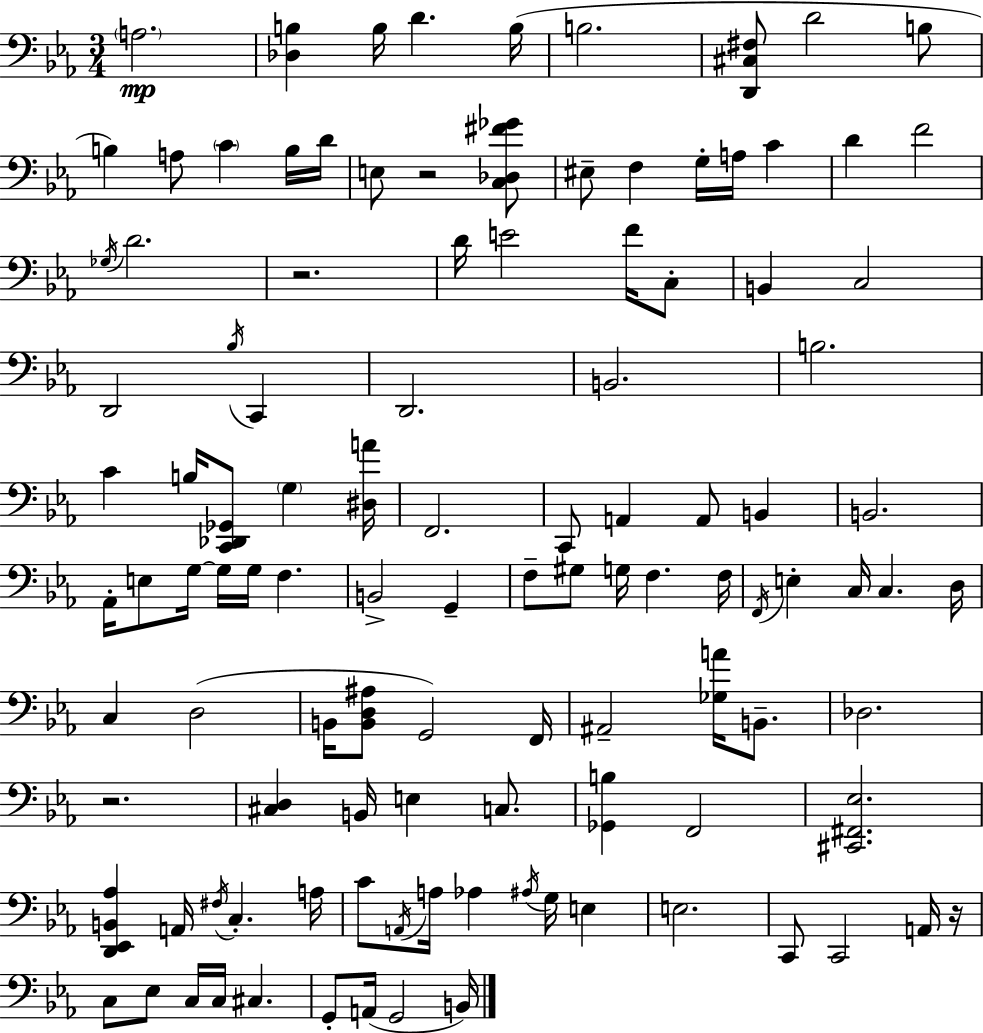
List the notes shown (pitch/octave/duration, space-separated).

A3/h. [Db3,B3]/q B3/s D4/q. B3/s B3/h. [D2,C#3,F#3]/e D4/h B3/e B3/q A3/e C4/q B3/s D4/s E3/e R/h [C3,Db3,F#4,Gb4]/e E#3/e F3/q G3/s A3/s C4/q D4/q F4/h {Gb3/s} D4/h. R/h. D4/s E4/h F4/s C3/e B2/q C3/h D2/h {Bb3/s} C2/q D2/h. B2/h. B3/h. C4/q B3/s [C2,Db2,Gb2]/e G3/q [D#3,A4]/s F2/h. C2/e A2/q A2/e B2/q B2/h. Ab2/s E3/e G3/s G3/s G3/s F3/q. B2/h G2/q F3/e G#3/e G3/s F3/q. F3/s {F2/s} E3/q C3/s C3/q. D3/s C3/q D3/h B2/s [B2,D3,A#3]/e G2/h F2/s A#2/h [Gb3,A4]/s B2/e. Db3/h. R/h. [C#3,D3]/q B2/s E3/q C3/e. [Gb2,B3]/q F2/h [C#2,F#2,Eb3]/h. [D2,Eb2,B2,Ab3]/q A2/s {F#3/s} C3/q. A3/s C4/e {A2/s} A3/s Ab3/q {A#3/s} G3/s E3/q E3/h. C2/e C2/h A2/s R/s C3/e Eb3/e C3/s C3/s C#3/q. G2/e A2/s G2/h B2/s